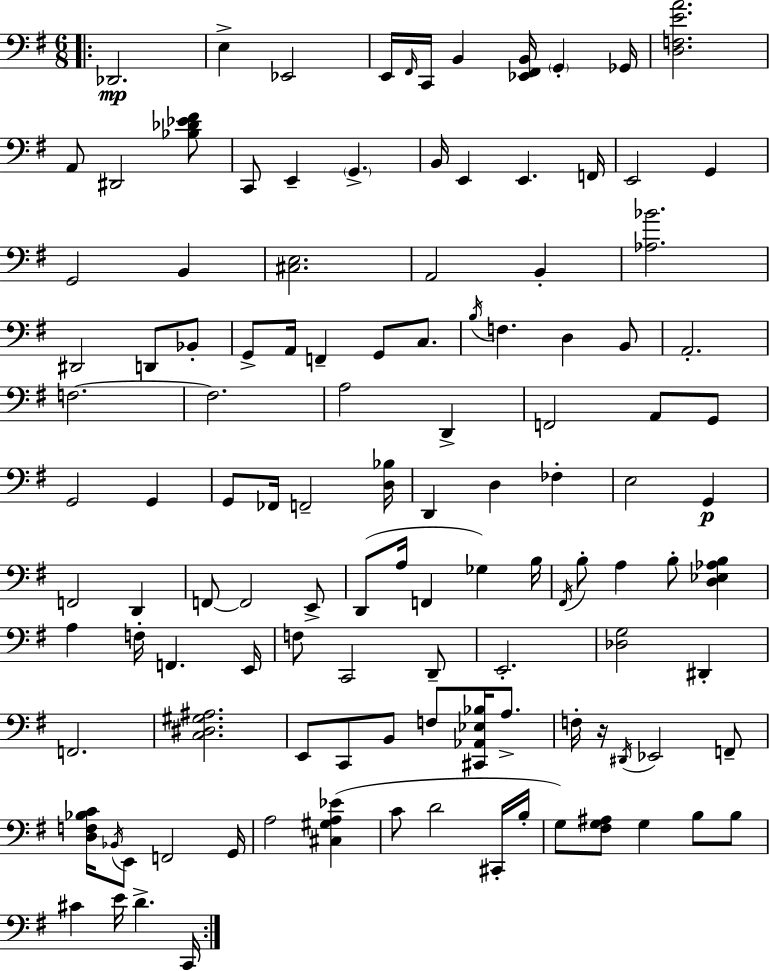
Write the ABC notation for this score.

X:1
T:
M:6/8
L:1/8
K:G clef=bass
|: !mp!_D,,6 | !accent!E,2 _E,,4 | E,,/2 {F,,/2} C,,/2 B,,2 [_E,,F,,B,,]/2 .G,,2 _G,,/2 | [D,=F,EA]6 |
A,, ^D,,4 [_B,_D_EF] | C,, !tenuto!E,,2 !accent!G,,3 | B,,/2 E,,2 E,,3 =F,,/2 | E,,4 G,,2 |
G,,4 B,,2 | [^C,E,]6 | A,,4 .B,,2 | [_A,_B]6 |
^D,,4 =D,, ._B,, | !accent!G,, A,,/2 !tenuto!=F,,2 G,, C,3/2 | {/B,/2} =F,3 D,2 B,, | .A,,6 |
=F,6- | =F,6 | A,4 !accent!D,,2 | =F,,4 A,, G,, |
G,,4 G,,2 | G,, _F,,/2 !tenuto!=F,,4 [D,_B,]/2 | D,,2 D,2 ._F,2 | E,4 !p!G,,2 |
=F,,4 D,,2 | =F,,- =F,,4 !accent!E,, | (D,, A,/2 =F,,2 _G,2) B,/2 | {/F,,/2} .B, A,2 .B, [D,_E,_A,B,]2 |
A,2 .=F,/2 =F,,3 E,,/2 | =F, C,,4 !tenuto!D,, | .E,,6 | [_D,G,]4 .^D,,2 |
=F,,6 | [C,^D,^G,^A,]6 | E,, C,, B,, =F, [^C,,_A,,_E,_B,]/2 !accent!=A,3/2 | .=F,/2 z/2 {/^D,,/2} _E,,4 !tenuto!=F,, |
[D,=F,_B,C]/2 {/_B,,/2} E,, =F,,4 G,,/2 | A,4 ([^C,^G,A,_E]2 | C D4 .^C,,/2 .B,/2 | G,) [F,G,^A,] G,2 B, B, |
^C2 E/2 !accent!D3 =C,,/2 :|